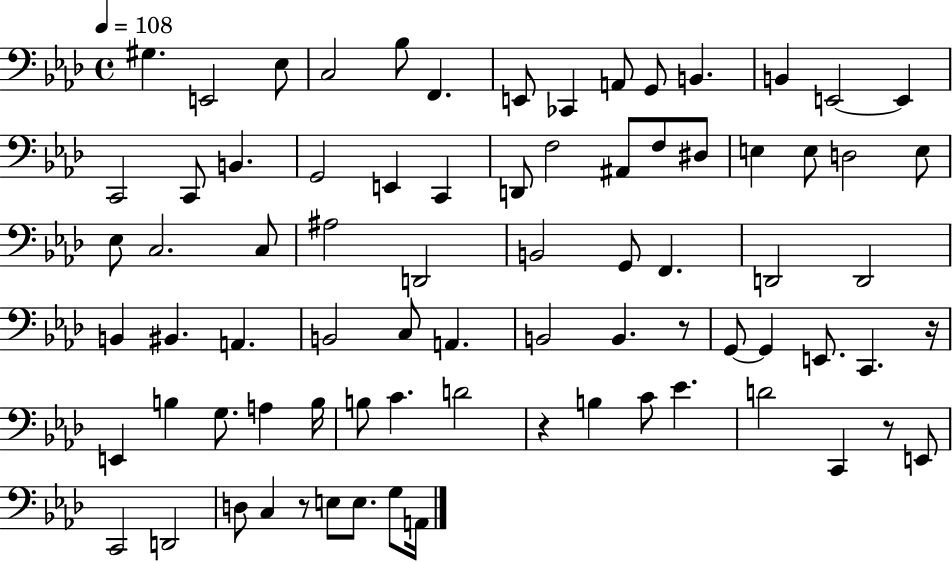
G#3/q. E2/h Eb3/e C3/h Bb3/e F2/q. E2/e Cb2/q A2/e G2/e B2/q. B2/q E2/h E2/q C2/h C2/e B2/q. G2/h E2/q C2/q D2/e F3/h A#2/e F3/e D#3/e E3/q E3/e D3/h E3/e Eb3/e C3/h. C3/e A#3/h D2/h B2/h G2/e F2/q. D2/h D2/h B2/q B#2/q. A2/q. B2/h C3/e A2/q. B2/h B2/q. R/e G2/e G2/q E2/e. C2/q. R/s E2/q B3/q G3/e. A3/q B3/s B3/e C4/q. D4/h R/q B3/q C4/e Eb4/q. D4/h C2/q R/e E2/e C2/h D2/h D3/e C3/q R/e E3/e E3/e. G3/e A2/s